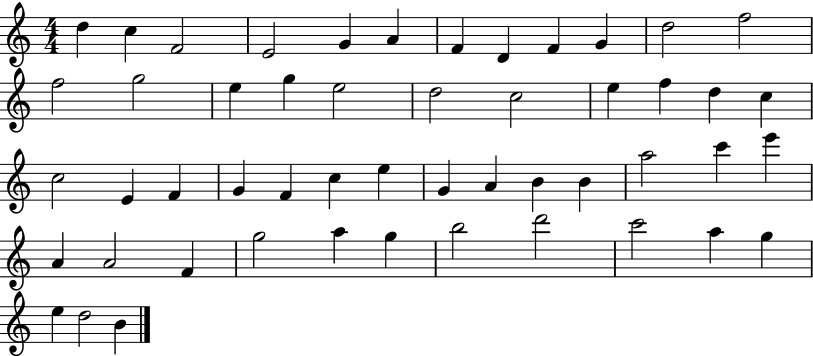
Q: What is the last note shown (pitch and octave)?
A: B4